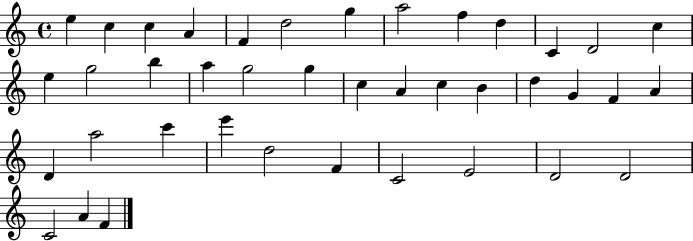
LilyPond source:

{
  \clef treble
  \time 4/4
  \defaultTimeSignature
  \key c \major
  e''4 c''4 c''4 a'4 | f'4 d''2 g''4 | a''2 f''4 d''4 | c'4 d'2 c''4 | \break e''4 g''2 b''4 | a''4 g''2 g''4 | c''4 a'4 c''4 b'4 | d''4 g'4 f'4 a'4 | \break d'4 a''2 c'''4 | e'''4 d''2 f'4 | c'2 e'2 | d'2 d'2 | \break c'2 a'4 f'4 | \bar "|."
}